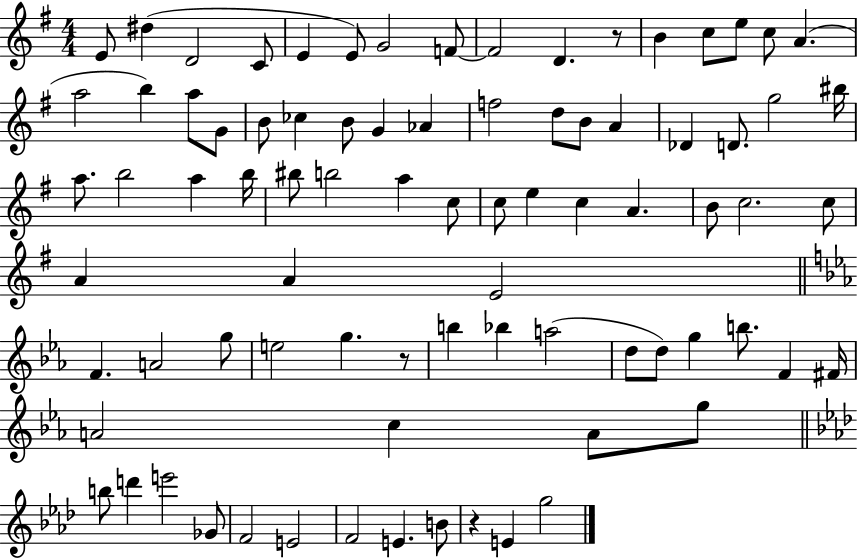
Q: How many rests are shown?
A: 3